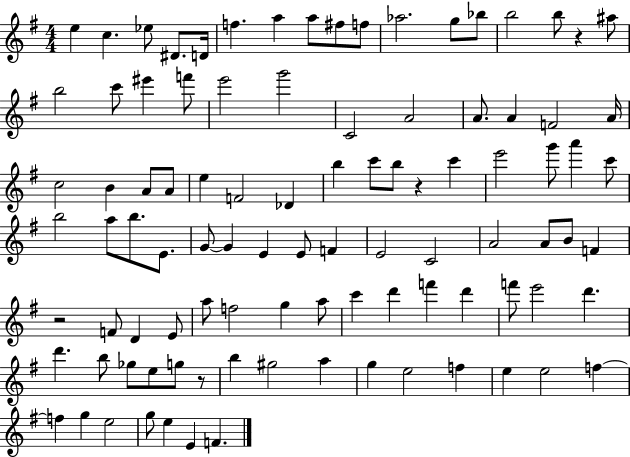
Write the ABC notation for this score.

X:1
T:
M:4/4
L:1/8
K:G
e2 c3 _e ^D3/2 =D/2 | =f3 a2 a ^f =f | _a6 g _b | b4 b z2 ^a |
b4 c' ^e'2 =f' | e'4 g'4 | C4 A4 | A3/2 A2 =F4 A/2 |
c4 B2 A A | e2 =F4 _D2 | b2 c' b z2 c'2 | e'4 g' a'2 c' |
b4 a b3/2 E3/2 | G- G2 E2 E =F2 | E4 C4 | A4 A B =F2 |
z4 =F D2 E | a =f4 g2 a | c'2 d'2 =f'2 d'2 | =f' e'4 d'3 |
d'3 b _g e =g z | b2 ^g4 a2 | g2 e4 =f2 | e2 e4 =f2- |
=f2 g2 e4 | g e2 E2 =F3 |]